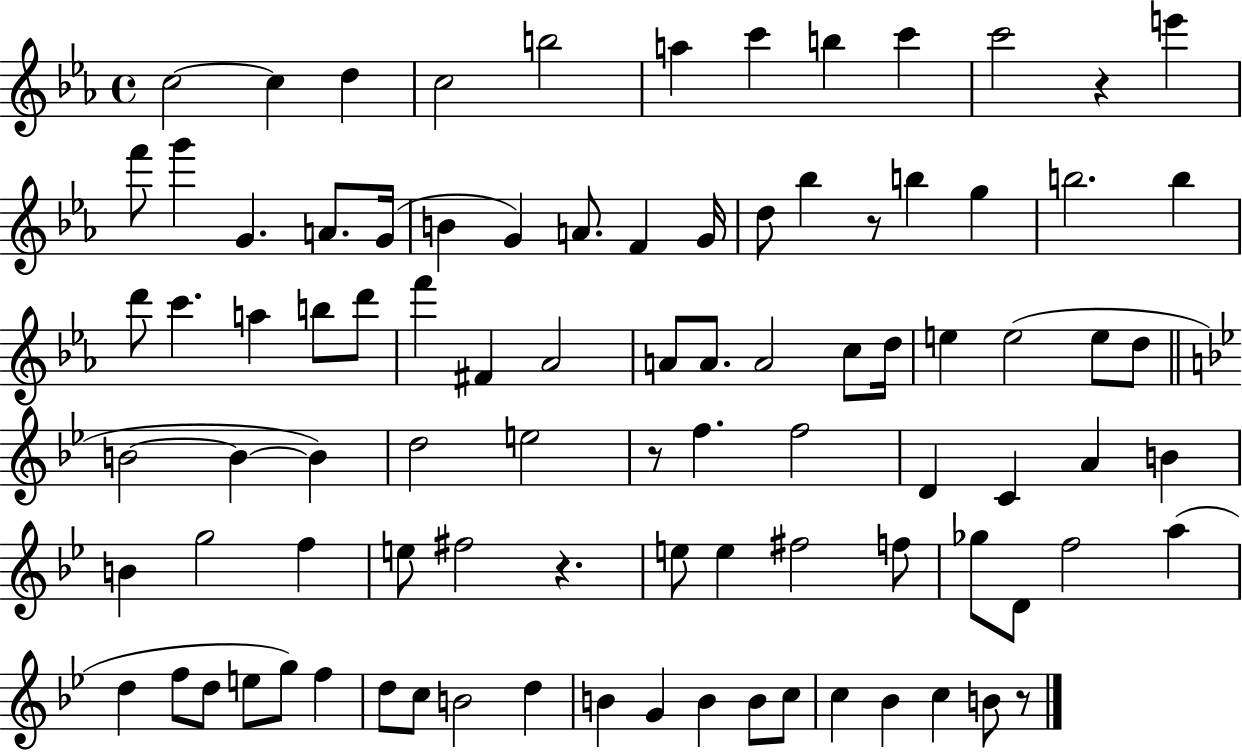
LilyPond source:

{
  \clef treble
  \time 4/4
  \defaultTimeSignature
  \key ees \major
  c''2~ c''4 d''4 | c''2 b''2 | a''4 c'''4 b''4 c'''4 | c'''2 r4 e'''4 | \break f'''8 g'''4 g'4. a'8. g'16( | b'4 g'4) a'8. f'4 g'16 | d''8 bes''4 r8 b''4 g''4 | b''2. b''4 | \break d'''8 c'''4. a''4 b''8 d'''8 | f'''4 fis'4 aes'2 | a'8 a'8. a'2 c''8 d''16 | e''4 e''2( e''8 d''8 | \break \bar "||" \break \key g \minor b'2~ b'4~ b'4) | d''2 e''2 | r8 f''4. f''2 | d'4 c'4 a'4 b'4 | \break b'4 g''2 f''4 | e''8 fis''2 r4. | e''8 e''4 fis''2 f''8 | ges''8 d'8 f''2 a''4( | \break d''4 f''8 d''8 e''8 g''8) f''4 | d''8 c''8 b'2 d''4 | b'4 g'4 b'4 b'8 c''8 | c''4 bes'4 c''4 b'8 r8 | \break \bar "|."
}